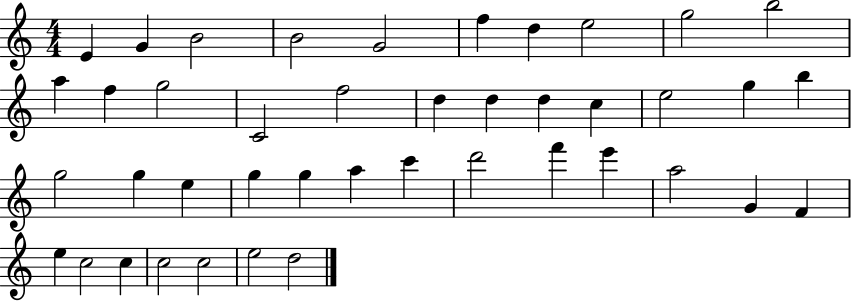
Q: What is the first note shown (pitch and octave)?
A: E4